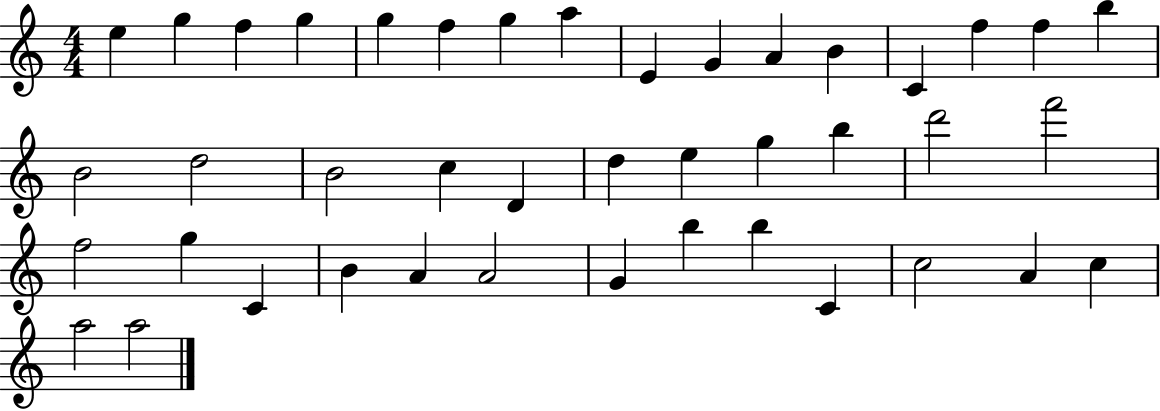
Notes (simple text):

E5/q G5/q F5/q G5/q G5/q F5/q G5/q A5/q E4/q G4/q A4/q B4/q C4/q F5/q F5/q B5/q B4/h D5/h B4/h C5/q D4/q D5/q E5/q G5/q B5/q D6/h F6/h F5/h G5/q C4/q B4/q A4/q A4/h G4/q B5/q B5/q C4/q C5/h A4/q C5/q A5/h A5/h